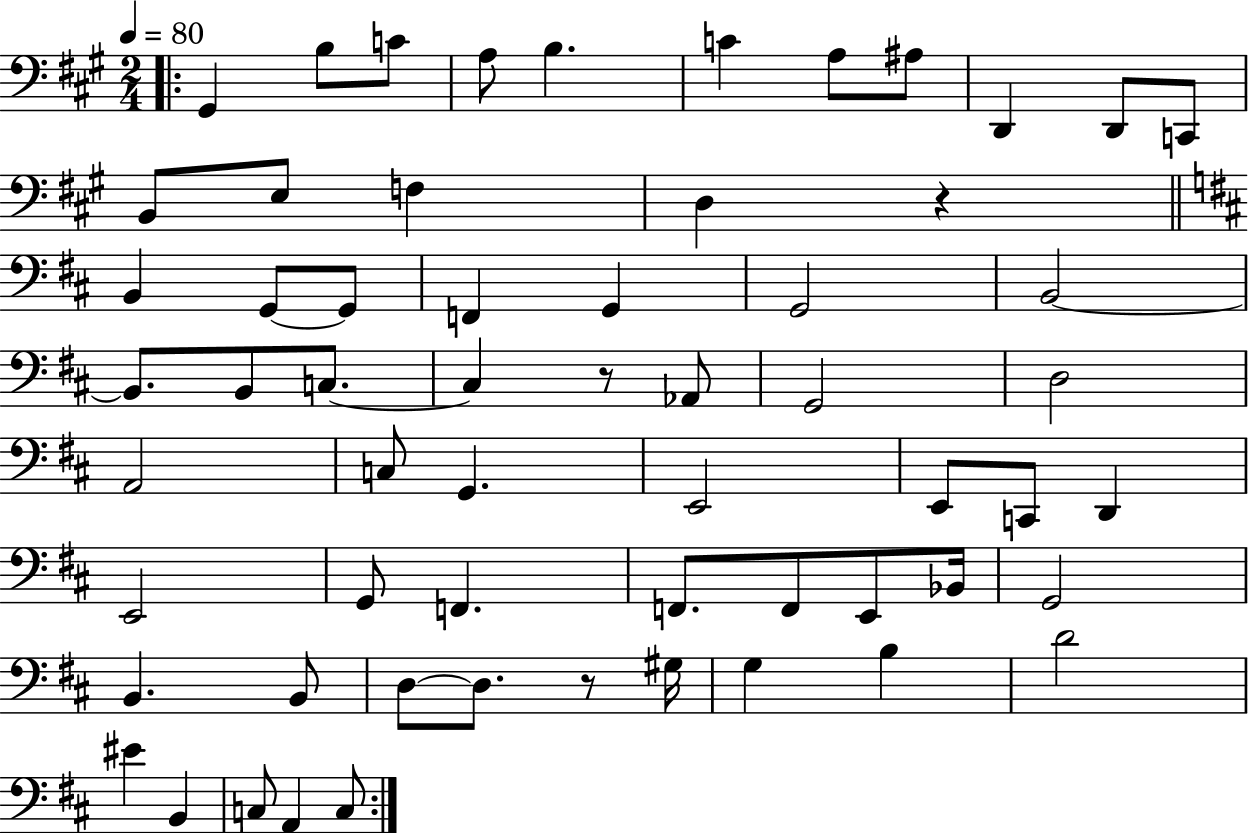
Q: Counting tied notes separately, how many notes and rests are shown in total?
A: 60